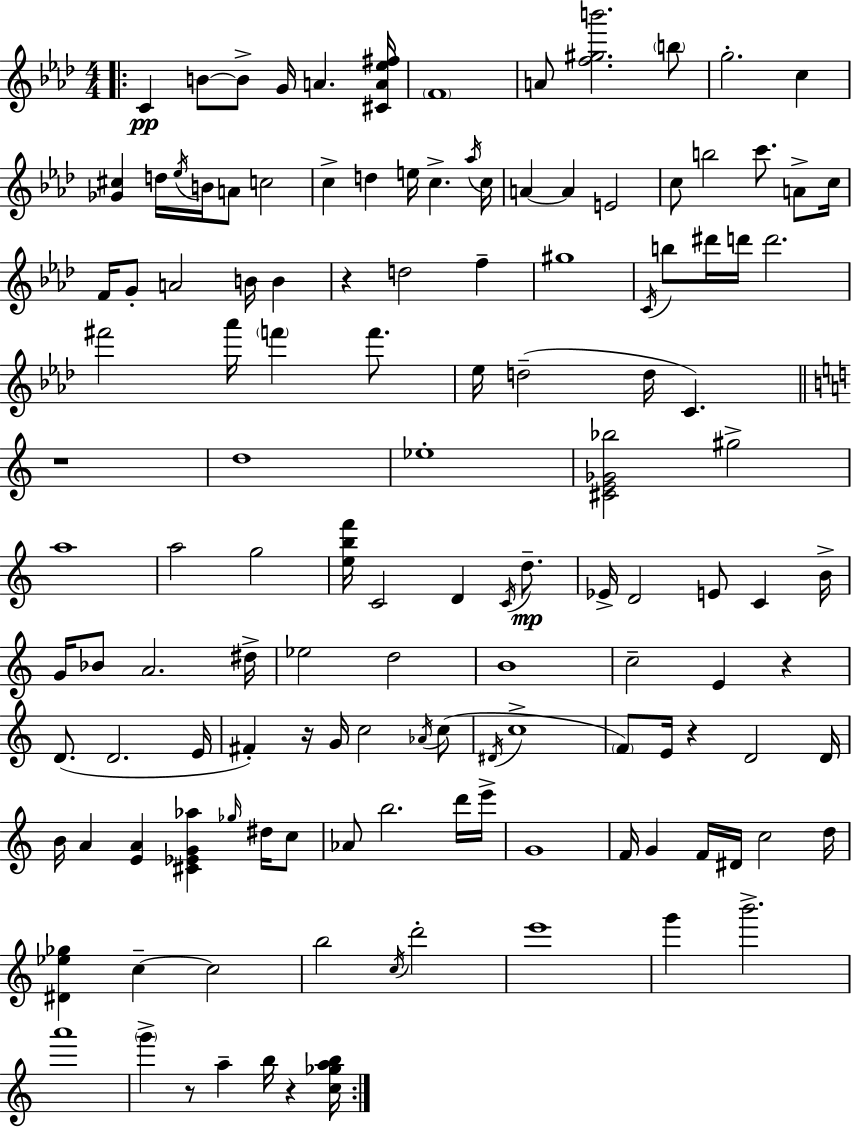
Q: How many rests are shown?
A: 7